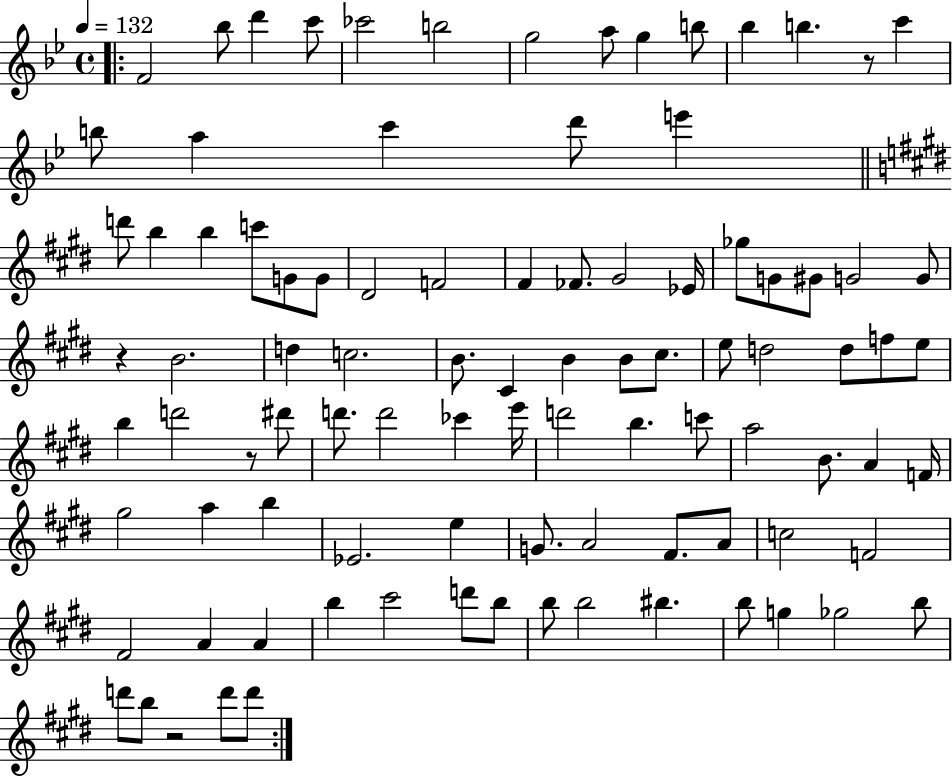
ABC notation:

X:1
T:
M:C
L:1/8
Q:1/4=132
K:Bb
|: F4 b d'2 c' | _c'4 =b4 | g4 a g2 =b | b2 =b3 z c'2 |
=b a2 c'2 d' =e'2 ||
K:E
=d' b2 b2 =c' =G =G | D4 =F4 | F2 _F3/2 G4 _E/2 | _g =G ^G =G4 =G |
z2 B6 | =d2 =c6 | B3/2 C2 B2 B c3/2 | e =d4 =d =f e |
b2 =d'4 z ^d' | =d'3/2 =d'4 _c'2 e'/2 | =d'4 b3 =c' | a4 B3/2 A2 =F/2 |
g4 a2 b2 | _E6 =e2 | =G3/2 A4 F3/2 A | =c4 =F4 |
F4 A2 A2 | b2 c'4 =d' b | b b4 ^b3 | b =g2 _g4 b |
=d' b z4 =d' =d' :|